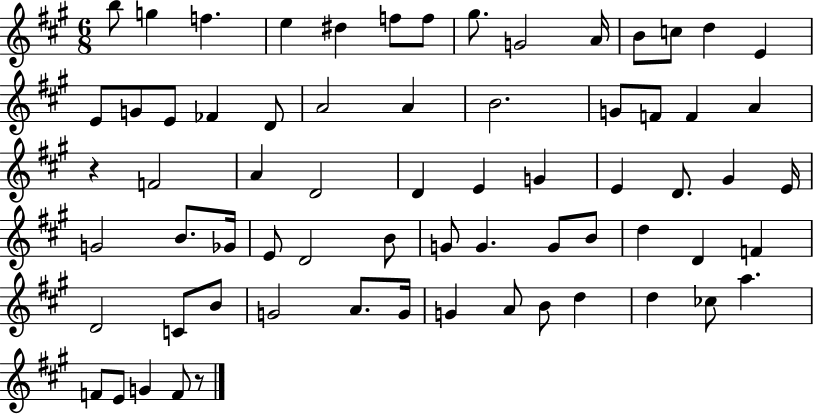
B5/e G5/q F5/q. E5/q D#5/q F5/e F5/e G#5/e. G4/h A4/s B4/e C5/e D5/q E4/q E4/e G4/e E4/e Fb4/q D4/e A4/h A4/q B4/h. G4/e F4/e F4/q A4/q R/q F4/h A4/q D4/h D4/q E4/q G4/q E4/q D4/e. G#4/q E4/s G4/h B4/e. Gb4/s E4/e D4/h B4/e G4/e G4/q. G4/e B4/e D5/q D4/q F4/q D4/h C4/e B4/e G4/h A4/e. G4/s G4/q A4/e B4/e D5/q D5/q Cb5/e A5/q. F4/e E4/e G4/q F4/e R/e